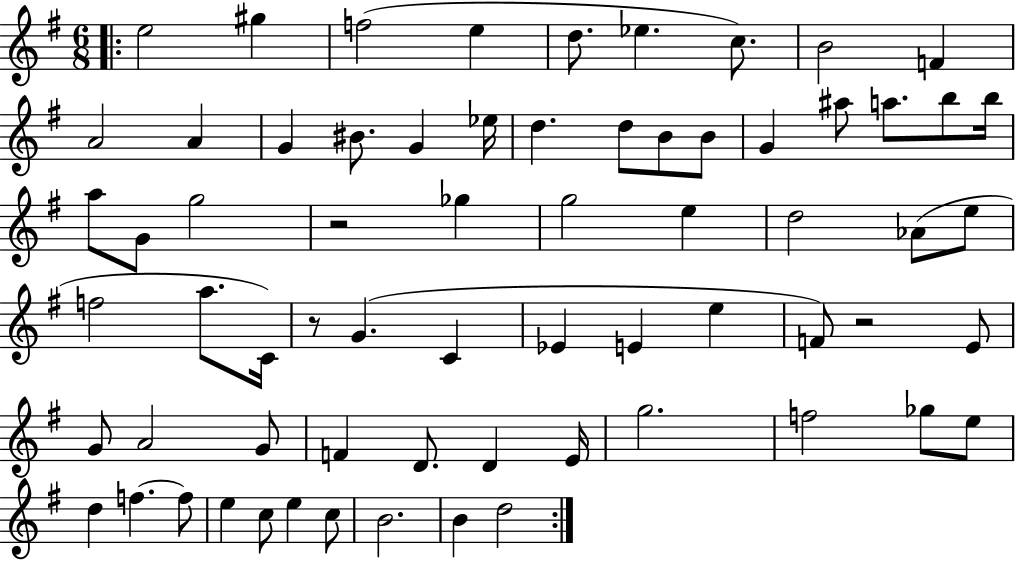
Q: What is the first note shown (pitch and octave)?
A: E5